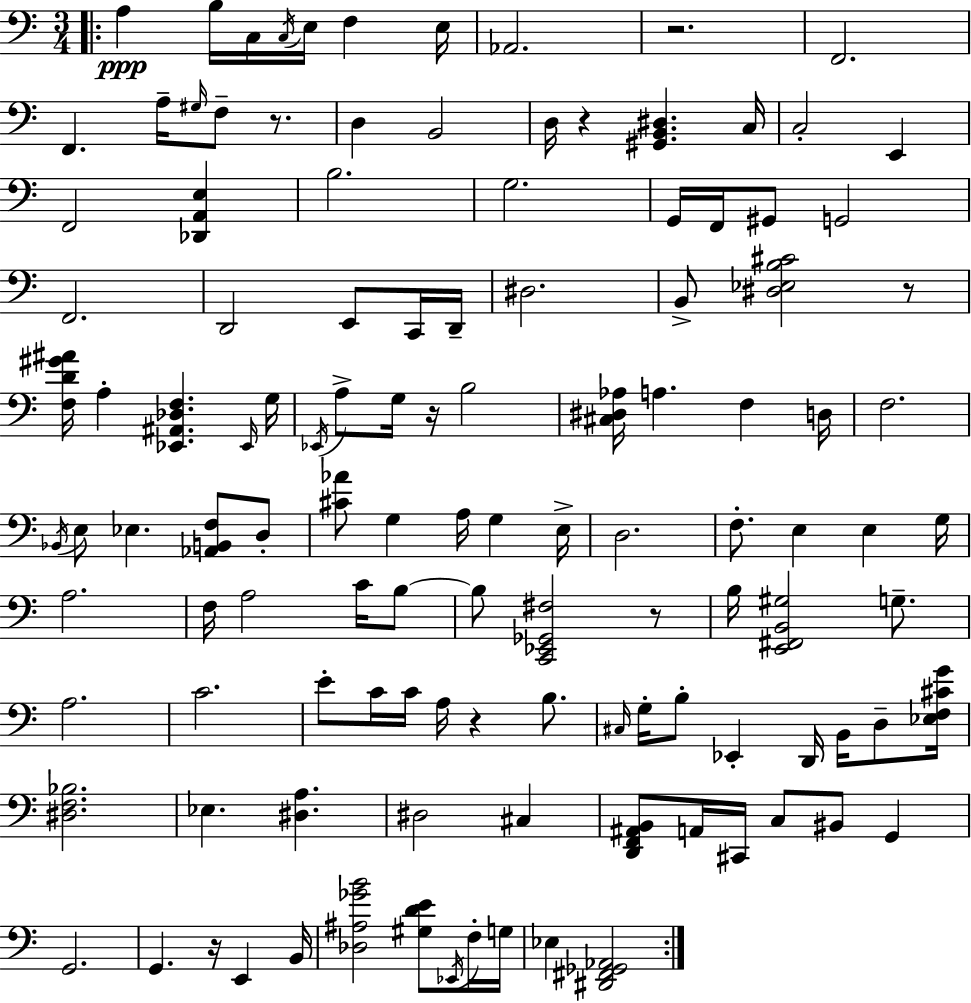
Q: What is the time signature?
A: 3/4